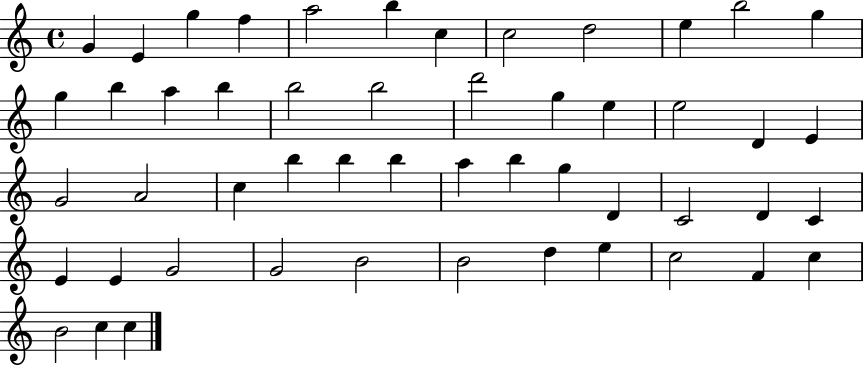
G4/q E4/q G5/q F5/q A5/h B5/q C5/q C5/h D5/h E5/q B5/h G5/q G5/q B5/q A5/q B5/q B5/h B5/h D6/h G5/q E5/q E5/h D4/q E4/q G4/h A4/h C5/q B5/q B5/q B5/q A5/q B5/q G5/q D4/q C4/h D4/q C4/q E4/q E4/q G4/h G4/h B4/h B4/h D5/q E5/q C5/h F4/q C5/q B4/h C5/q C5/q